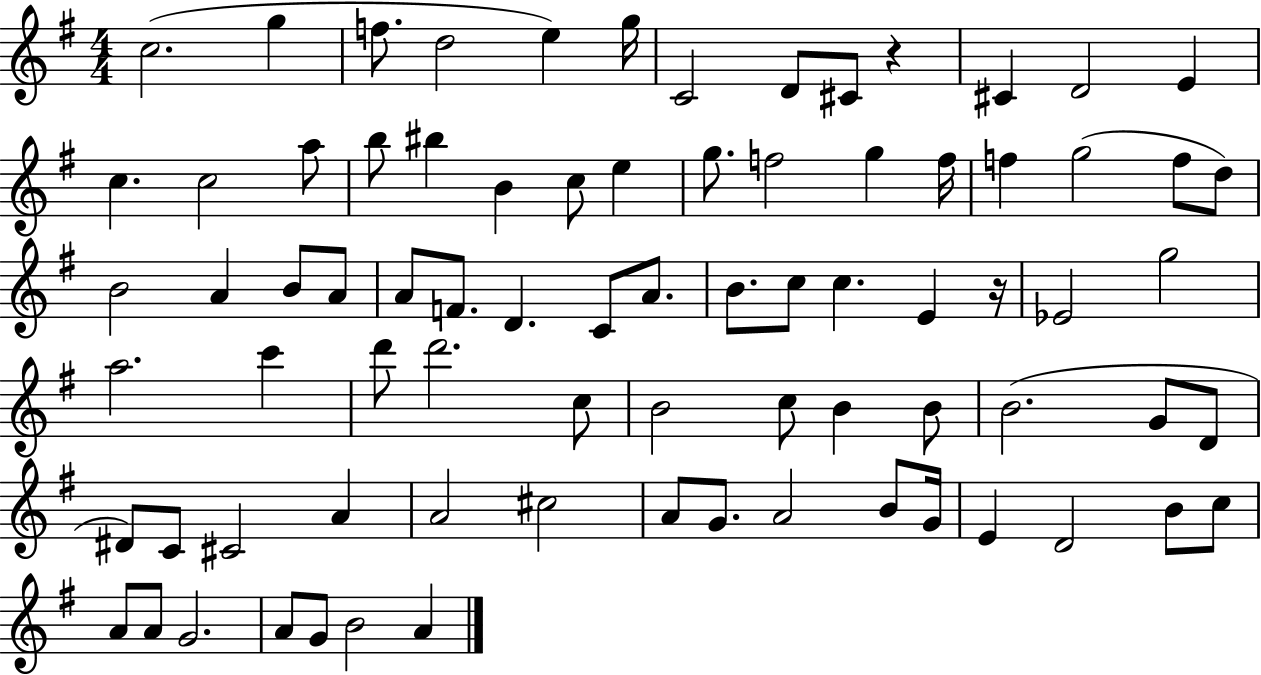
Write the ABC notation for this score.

X:1
T:
M:4/4
L:1/8
K:G
(c6 g2 | =f3/2 d4 e2) g/2 | C4 D ^C z2 | ^C2 D4 E2 |
c3 c4 a | b ^b2 =B2 c e2 | g3/2 =f4 g2 =f/2 | =f2 (g4 =f d) |
B4 A2 B A | A =F3/2 D3 C A3/2 | B3/2 c c3 E2 z/2 | _E4 g4 |
a6 c'2 | d' d'6 c | B4 c B2 B | (B6 G D |
^D) C ^C4 A2 | A4 ^c4 | A G3/2 A4 B G/2 | E2 D4 B c |
A A G6 | A G B4 A2 |]